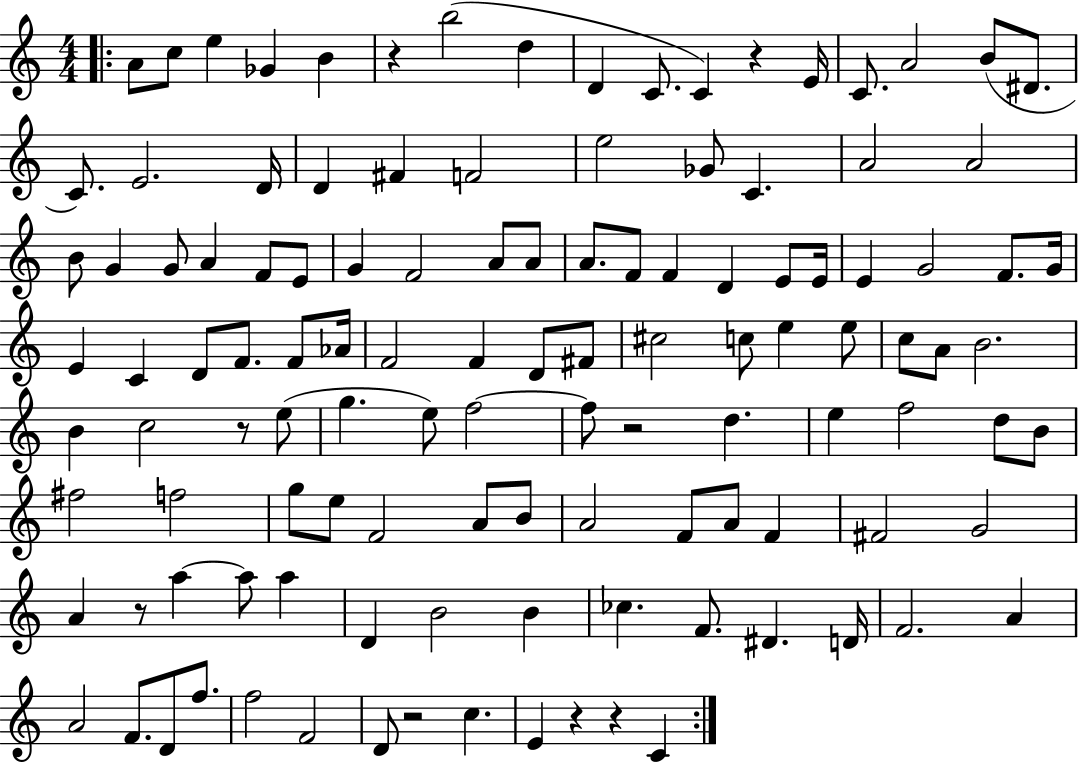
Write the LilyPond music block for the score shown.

{
  \clef treble
  \numericTimeSignature
  \time 4/4
  \key c \major
  \repeat volta 2 { \bar ".|:" a'8 c''8 e''4 ges'4 b'4 | r4 b''2( d''4 | d'4 c'8. c'4) r4 e'16 | c'8. a'2 b'8( dis'8. | \break c'8.) e'2. d'16 | d'4 fis'4 f'2 | e''2 ges'8 c'4. | a'2 a'2 | \break b'8 g'4 g'8 a'4 f'8 e'8 | g'4 f'2 a'8 a'8 | a'8. f'8 f'4 d'4 e'8 e'16 | e'4 g'2 f'8. g'16 | \break e'4 c'4 d'8 f'8. f'8 aes'16 | f'2 f'4 d'8 fis'8 | cis''2 c''8 e''4 e''8 | c''8 a'8 b'2. | \break b'4 c''2 r8 e''8( | g''4. e''8) f''2~ | f''8 r2 d''4. | e''4 f''2 d''8 b'8 | \break fis''2 f''2 | g''8 e''8 f'2 a'8 b'8 | a'2 f'8 a'8 f'4 | fis'2 g'2 | \break a'4 r8 a''4~ a''8 a''4 | d'4 b'2 b'4 | ces''4. f'8. dis'4. d'16 | f'2. a'4 | \break a'2 f'8. d'8 f''8. | f''2 f'2 | d'8 r2 c''4. | e'4 r4 r4 c'4 | \break }
}